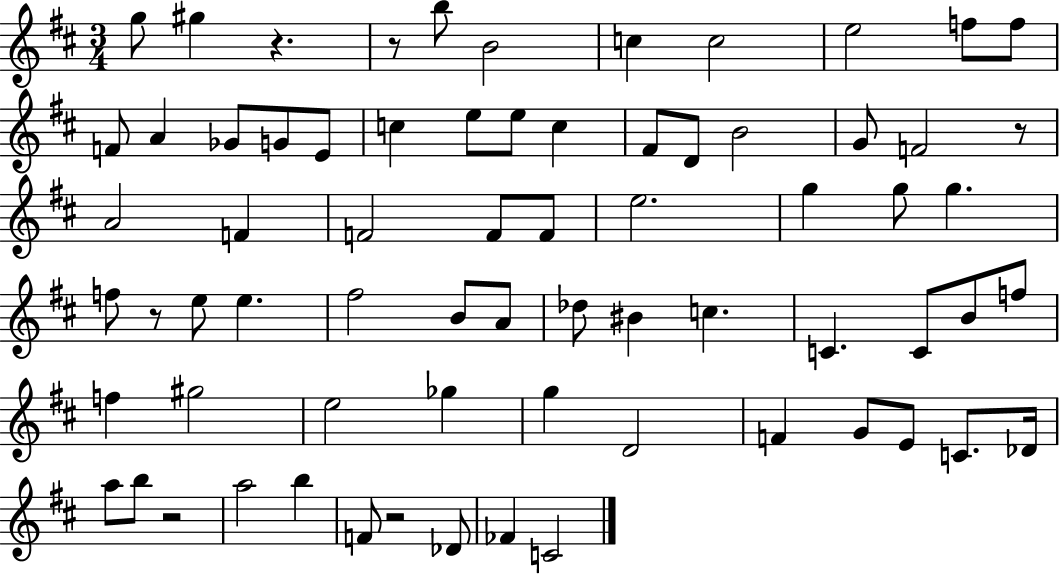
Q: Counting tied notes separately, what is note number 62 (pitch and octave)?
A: Db4